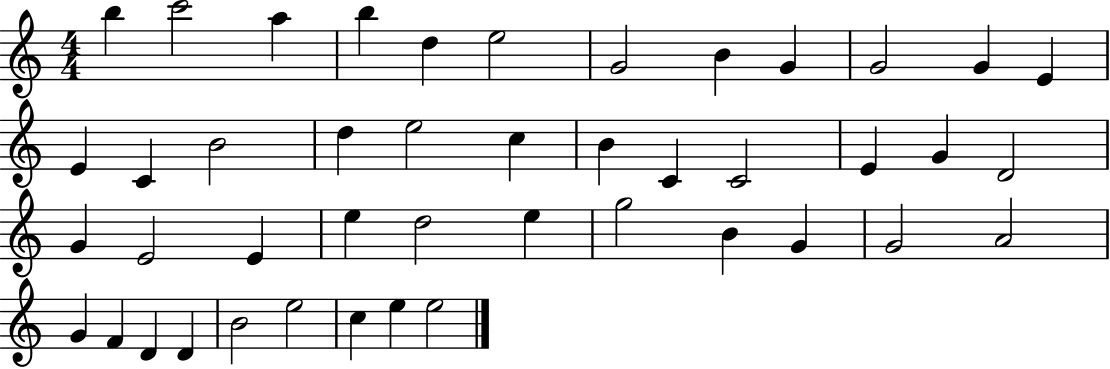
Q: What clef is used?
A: treble